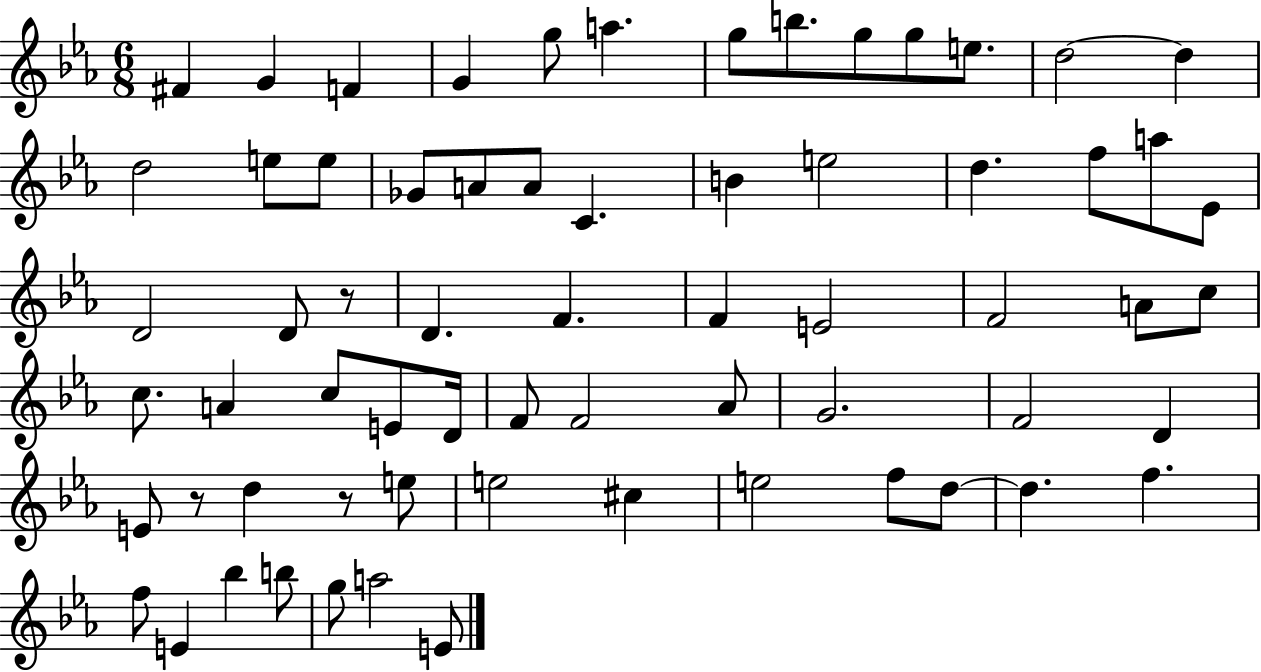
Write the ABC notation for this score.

X:1
T:
M:6/8
L:1/8
K:Eb
^F2 G2 =F2 | G2 g =a3 | g =b3/2 g g =e3/2 | d4- d2 |
d4 =e =e | _G =A =A C3 | =B2 =e4 | d3 f =a E |
D4 D z | D3 F3 | F2 =E4 | F4 =A c |
c3/2 =A2 c =E D/2 | F F4 A | G6 | F4 D2 |
=E z d2 z =e | =e4 ^c2 | =e4 f d- | d3 f3 |
f =E2 b2 =b | g =a4 =E |]